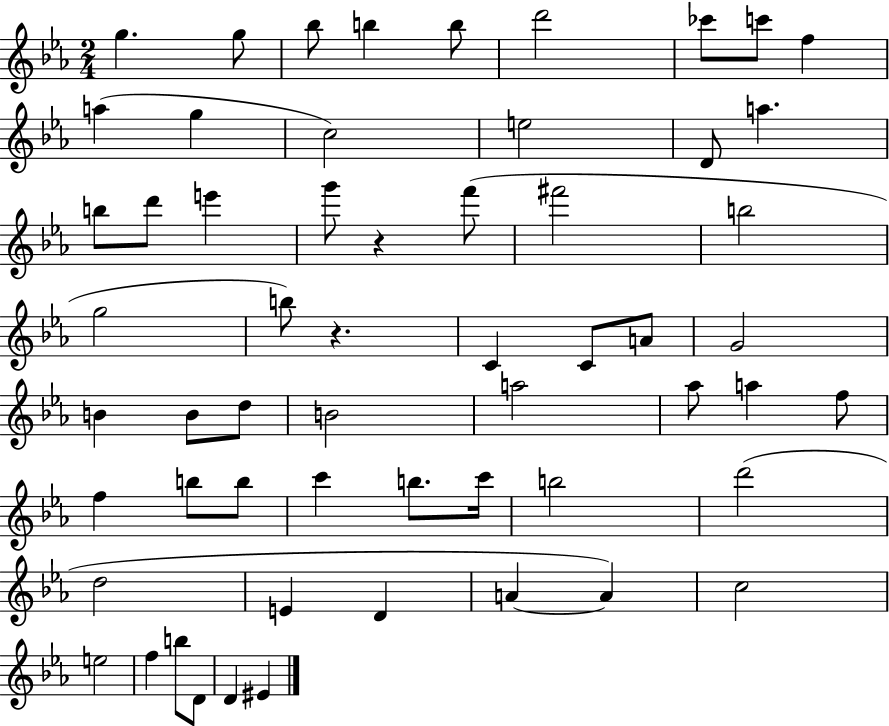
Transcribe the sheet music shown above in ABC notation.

X:1
T:
M:2/4
L:1/8
K:Eb
g3 g | b =b2 =b | d'4 | _c' =c' f2 |
(=a2 g2 | c4) | =e4 | D =a3 |
=b d' =e'2 | g' z2 (f' | ^f'4 | =b4 |
g4 | =b) z3 | C2 C =A | G4 |
=B2 =B d | =B4 | =a4 | a =a2 f |
f2 =b =b | c'2 =b3/2 c'/2 | =b4 | (d'4 |
d4 | =E2 D2 | =A2- =A2) | c4 |
=e4 | f2 =b D | D2 ^E2 |]